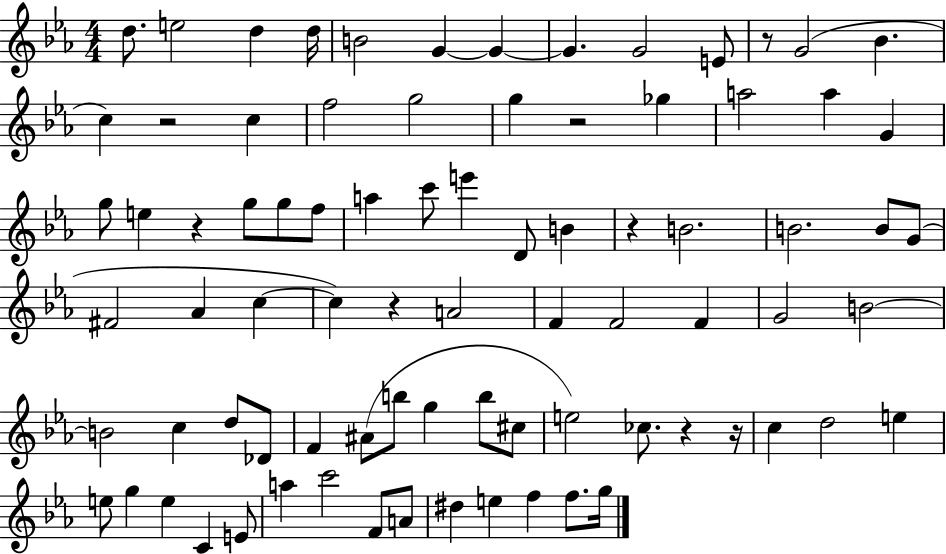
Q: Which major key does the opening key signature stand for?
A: Eb major